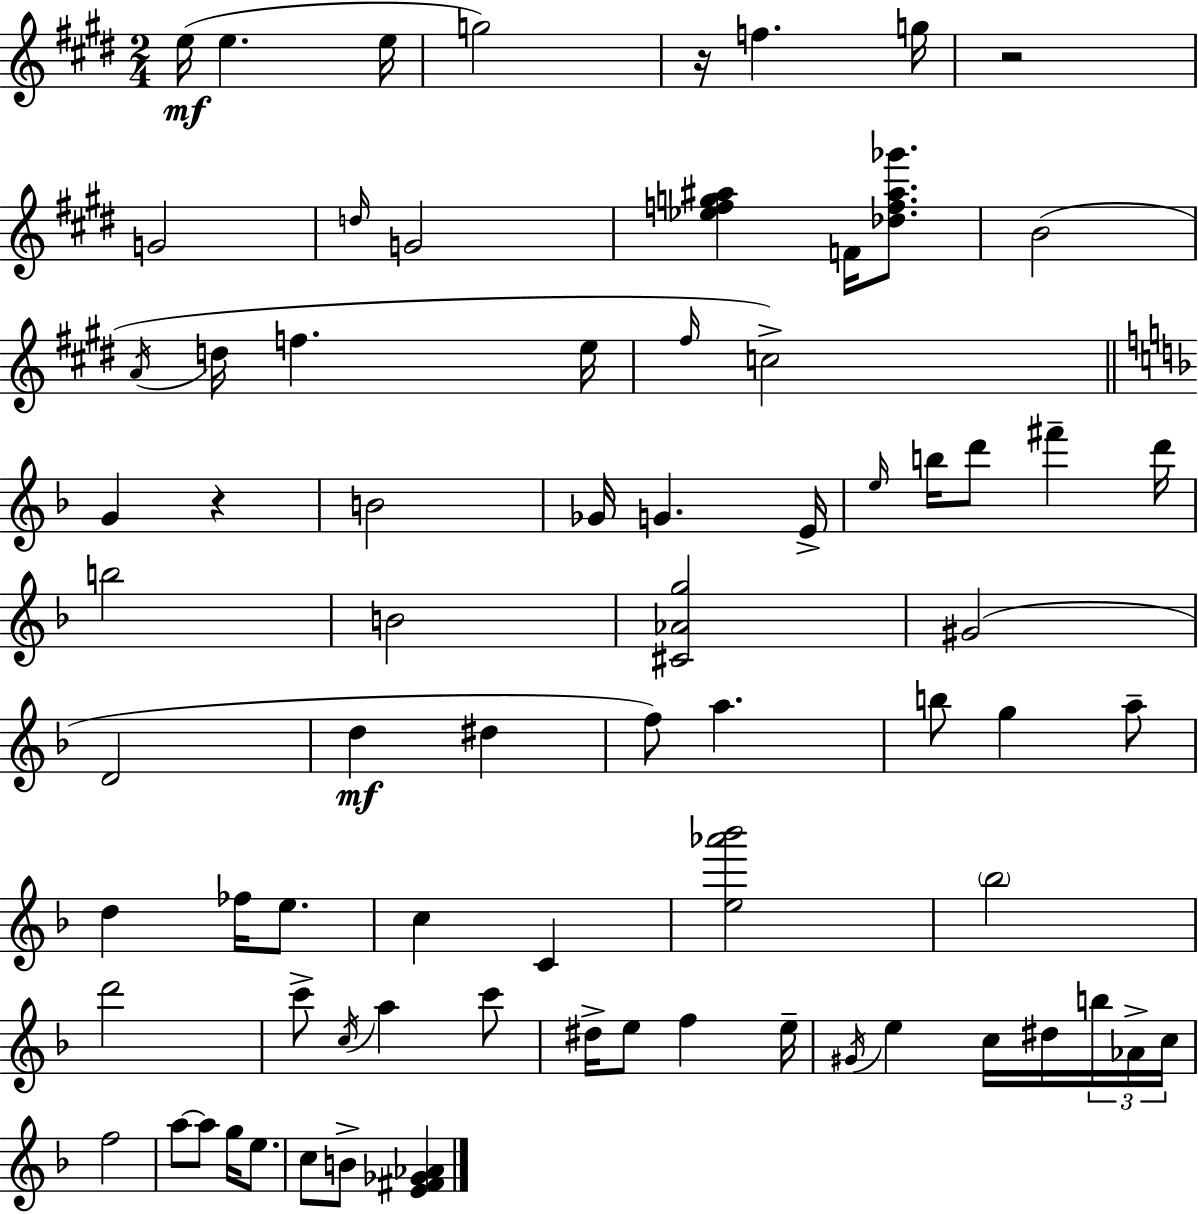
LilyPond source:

{
  \clef treble
  \numericTimeSignature
  \time 2/4
  \key e \major
  e''16(\mf e''4. e''16 | g''2) | r16 f''4. g''16 | r2 | \break g'2 | \grace { d''16 } g'2 | <ees'' f'' g'' ais''>4 f'16 <des'' f'' ais'' ges'''>8. | b'2( | \break \acciaccatura { a'16 } d''16 f''4. e''16 | \grace { fis''16 }) c''2-> | \bar "||" \break \key d \minor g'4 r4 | b'2 | ges'16 g'4. e'16-> | \grace { e''16 } b''16 d'''8 fis'''4-- d'''16 | \break b''2 | b'2 | <cis' aes' g''>2 | gis'2( | \break d'2 | d''4\mf dis''4 | f''8) a''4. | b''8 g''4 a''8-- | \break d''4 fes''16 e''8. | c''4 c'4 | <e'' aes''' bes'''>2 | \parenthesize bes''2 | \break d'''2 | c'''8-> \acciaccatura { c''16 } a''4 c'''8 | dis''16-> e''8 f''4 e''16-- | \acciaccatura { gis'16 } e''4 c''16 dis''16 \tuplet 3/2 { b''16 aes'16-> c''16 } | \break f''2 | a''8~ a''8 g''16 e''8. | c''8 b'8-> <e' fis' ges' aes'>4 | \bar "|."
}